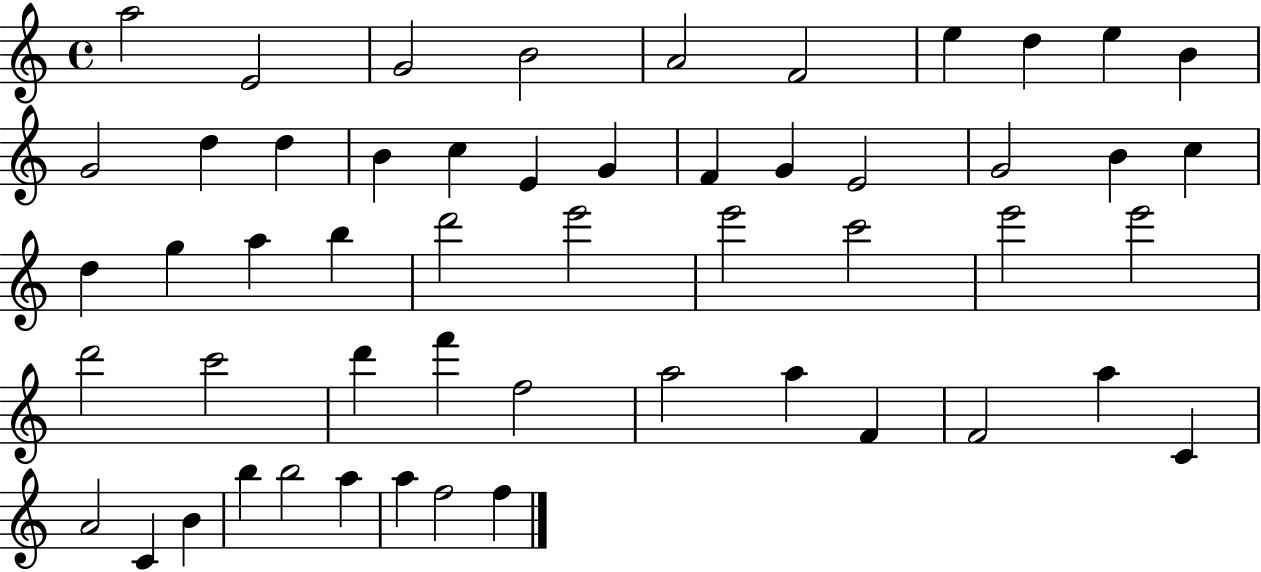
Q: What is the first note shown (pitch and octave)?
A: A5